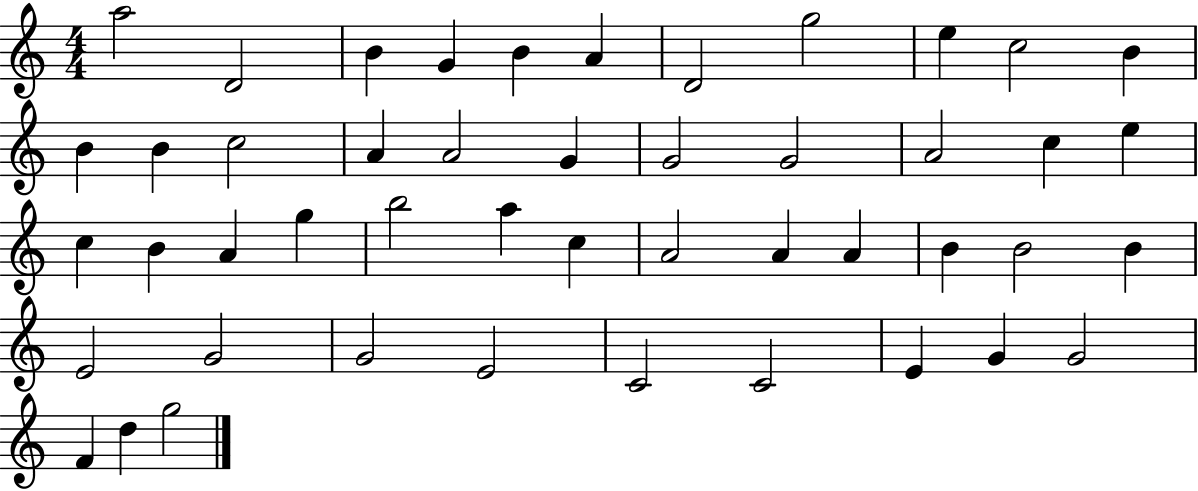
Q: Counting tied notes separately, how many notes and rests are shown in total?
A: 47